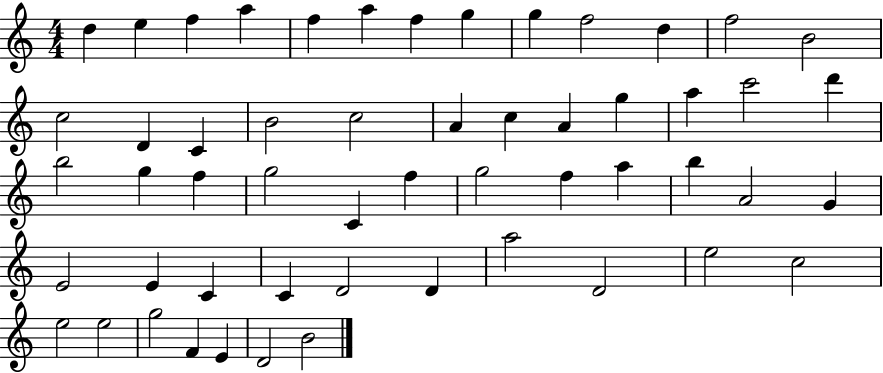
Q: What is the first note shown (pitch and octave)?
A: D5